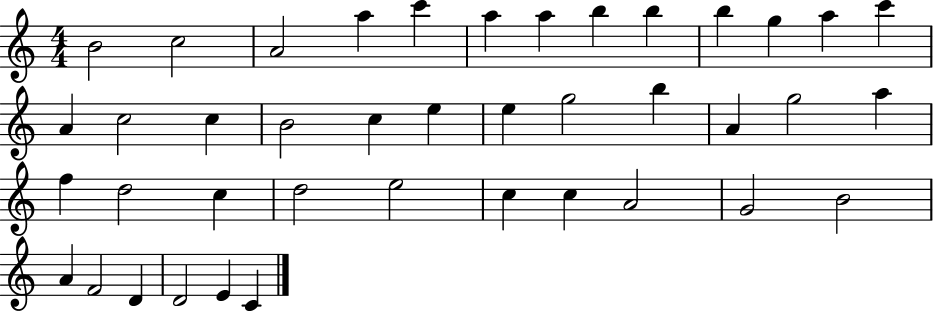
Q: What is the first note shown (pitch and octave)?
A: B4